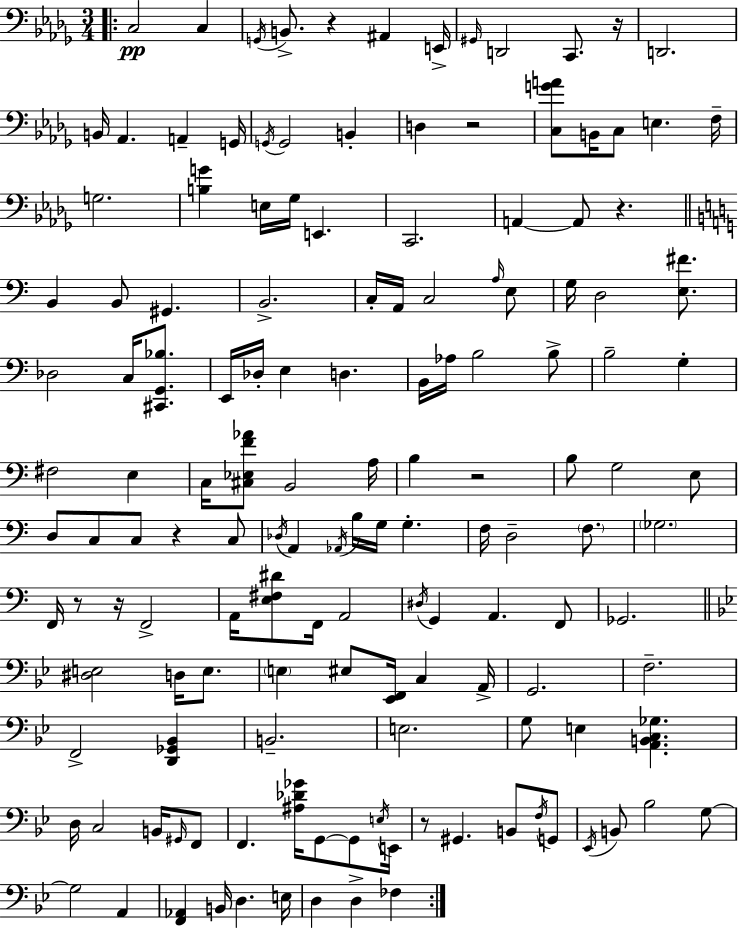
{
  \clef bass
  \numericTimeSignature
  \time 3/4
  \key bes \minor
  \repeat volta 2 { \bar ".|:" c2\pp c4 | \acciaccatura { g,16 } b,8.-> r4 ais,4 e,16-> | \grace { gis,16 } d,2 c,8. r16 | d,2. | \break b,16 aes,4. a,4-- g,16 | \acciaccatura { g,16 } g,2 b,4-. | d4 r2 | <c g' a'>8 b,16 c8 e4. f16-- | \break g2. | <b g'>4 e16 ges16 e,4. | c,2. | a,4~ a,8 r4. | \break \bar "||" \break \key a \minor b,4 b,8 gis,4. | b,2.-> | c16-. a,16 c2 \grace { a16 } e8 | g16 d2 <e fis'>8. | \break des2 c16 <cis, g, bes>8. | e,16 des16-. e4 d4. | b,16 aes16 b2 b8-> | b2-- g4-. | \break fis2 e4 | c16 <cis ees f' aes'>8 b,2 a16 | b4 r2 | b8 g2 e8 | \break d8 c8 c8 r4 c8 | \acciaccatura { des16 } a,4 \acciaccatura { aes,16 } b16 g16 g4.-. | f16 d2-- \parenthesize f8. | \parenthesize ges2. | \break f,16 r8 r16 f,2-> | a,16 <e fis dis'>8 f,16 a,2 | \acciaccatura { dis16 } g,4 a,4. f,8 | ges,2. | \break \bar "||" \break \key bes \major <dis e>2 d16 e8. | \parenthesize e4 eis8 <ees, f,>16 c4 a,16-> | g,2. | f2.-- | \break f,2-> <d, ges, bes,>4 | b,2.-- | e2. | g8 e4 <a, b, c ges>4. | \break d16 c2 b,16 \grace { gis,16 } f,8 | f,4. <ais des' ges'>16 g,8~ g,8 \acciaccatura { e16 } e,16 | r8 gis,4. b,8 \acciaccatura { f16 } g,8 | \acciaccatura { ees,16 } b,8 bes2 g8~ | \break g2 a,4 | <f, aes,>4 b,16 d4. e16 | d4 d4-> fes4 | }
}